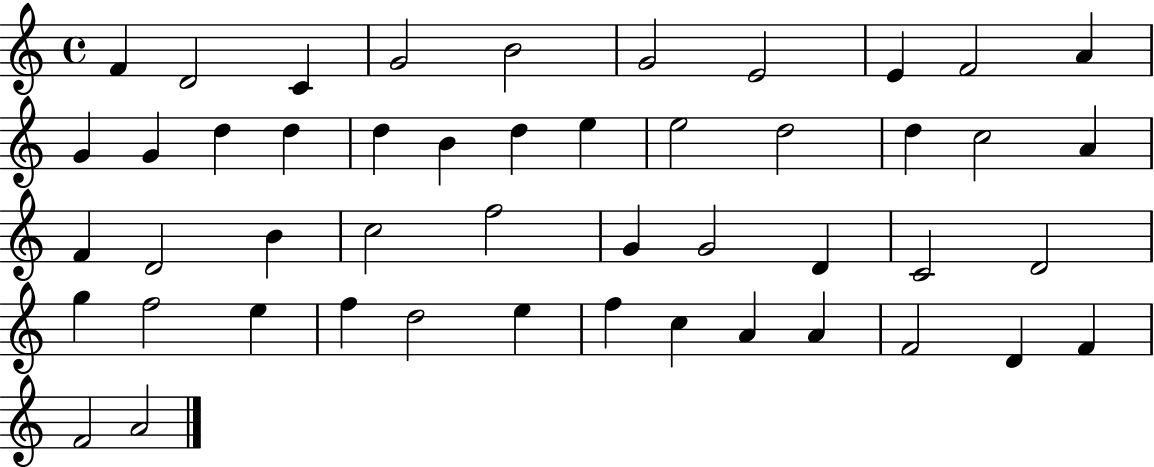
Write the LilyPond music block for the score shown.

{
  \clef treble
  \time 4/4
  \defaultTimeSignature
  \key c \major
  f'4 d'2 c'4 | g'2 b'2 | g'2 e'2 | e'4 f'2 a'4 | \break g'4 g'4 d''4 d''4 | d''4 b'4 d''4 e''4 | e''2 d''2 | d''4 c''2 a'4 | \break f'4 d'2 b'4 | c''2 f''2 | g'4 g'2 d'4 | c'2 d'2 | \break g''4 f''2 e''4 | f''4 d''2 e''4 | f''4 c''4 a'4 a'4 | f'2 d'4 f'4 | \break f'2 a'2 | \bar "|."
}